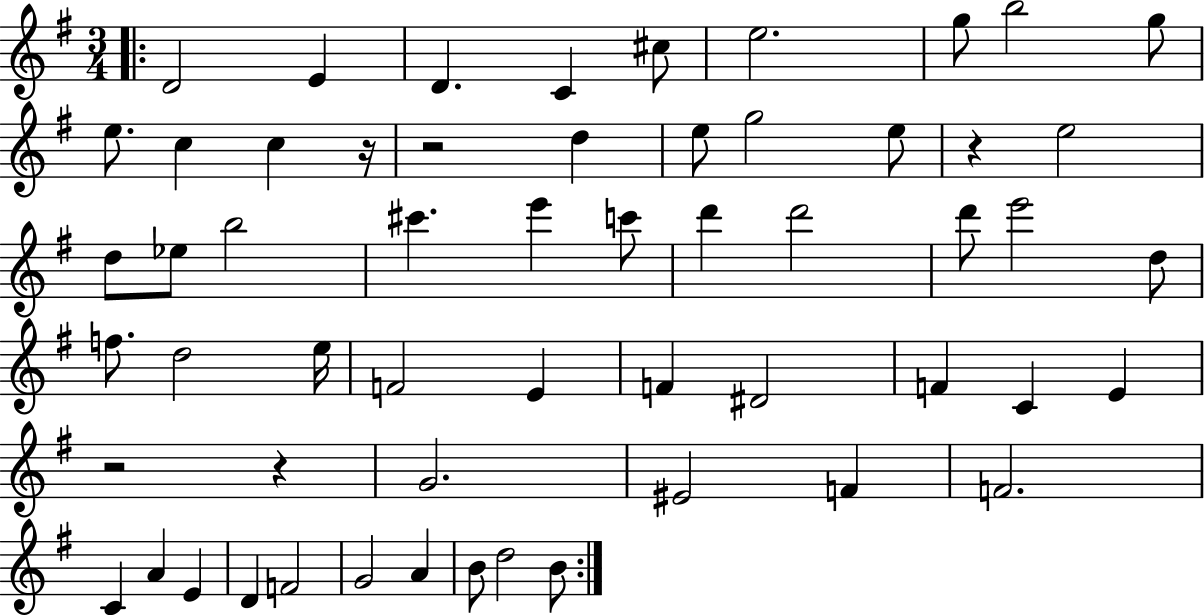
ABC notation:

X:1
T:
M:3/4
L:1/8
K:G
|: D4 E2 | D3 C2 ^c | e6 | g b4 g |
e3/2 c2 c2 z/2 | z4 d2 | e g4 e | z2 e4 |
d _e b4 | ^c'3 e'2 =c' | d'2 d'4 | d' e'4 d |
=f3/2 d4 e/2 | =F4 E2 | =F2 ^D4 | =F2 C2 E2 |
z4 z2 | G6 | ^E4 =F2 | =F6 |
C2 A2 E2 | D2 =F4 | G4 A2 | B d4 B :|